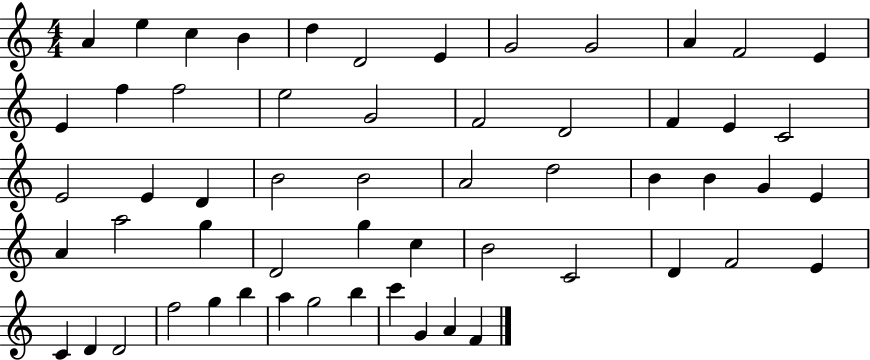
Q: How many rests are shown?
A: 0